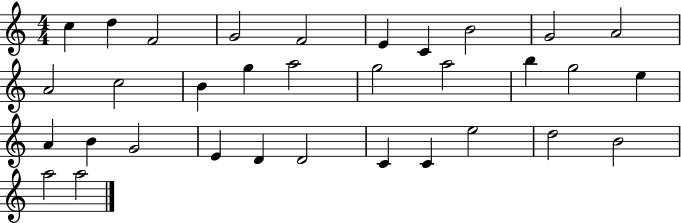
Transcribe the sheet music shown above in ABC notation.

X:1
T:
M:4/4
L:1/8
K:C
c2 d2 F4 | G4 F4 | E2 C2 B4 | G4 A4 |
A4 c4 | B2 g2 a4 | g4 a4 | b2 g4 e2 |
A2 B2 G4 | E2 D2 D4 | C2 C2 e4 | d4 B4 |
a4 a4 |]